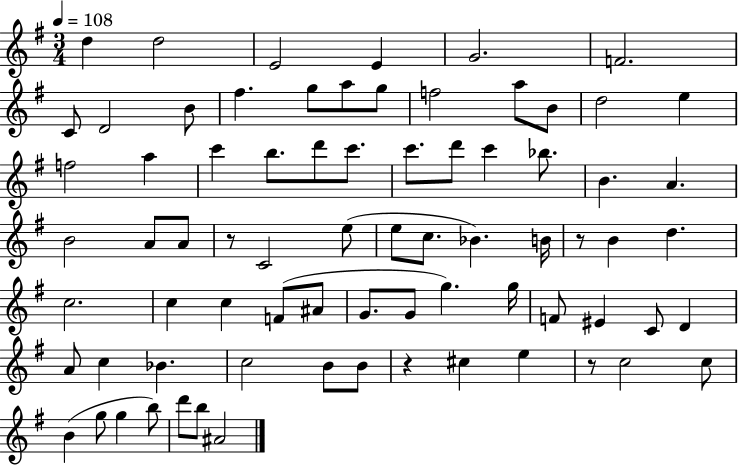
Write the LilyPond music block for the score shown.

{
  \clef treble
  \numericTimeSignature
  \time 3/4
  \key g \major
  \tempo 4 = 108
  d''4 d''2 | e'2 e'4 | g'2. | f'2. | \break c'8 d'2 b'8 | fis''4. g''8 a''8 g''8 | f''2 a''8 b'8 | d''2 e''4 | \break f''2 a''4 | c'''4 b''8. d'''8 c'''8. | c'''8. d'''8 c'''4 bes''8. | b'4. a'4. | \break b'2 a'8 a'8 | r8 c'2 e''8( | e''8 c''8. bes'4.) b'16 | r8 b'4 d''4. | \break c''2. | c''4 c''4 f'8( ais'8 | g'8. g'8 g''4.) g''16 | f'8 eis'4 c'8 d'4 | \break a'8 c''4 bes'4. | c''2 b'8 b'8 | r4 cis''4 e''4 | r8 c''2 c''8 | \break b'4( g''8 g''4 b''8) | d'''8 b''8 ais'2 | \bar "|."
}